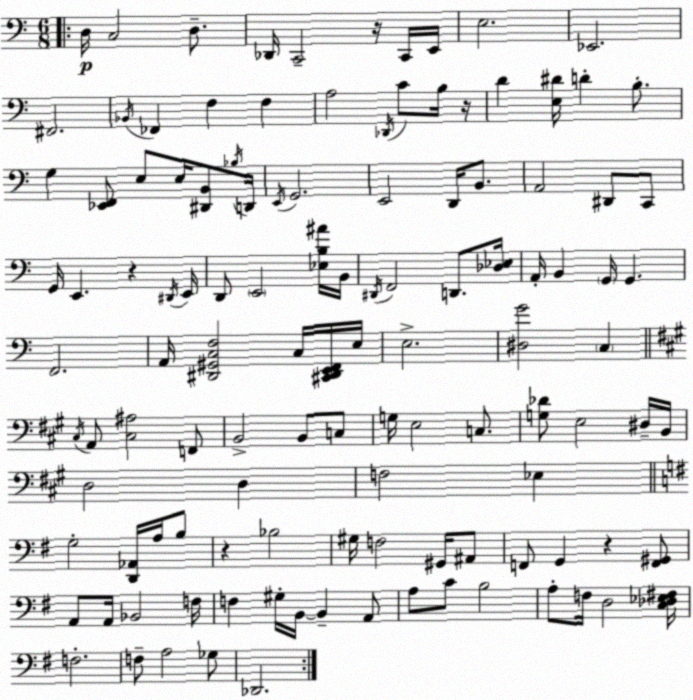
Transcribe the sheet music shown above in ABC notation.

X:1
T:
M:6/8
L:1/8
K:C clef=bass
|: !p!D,/2 C,4 !tenuto!D,3/2 | _D,,/2 !tenuto!C,,4 z/2 C,,/2 E,,/2 | E,6 | _E,,6 |
^F,,6 | {/_B,,/2} _F,,2 =F,2 =F,2 | A,4 {/_D,,/2} C B,/2 z/2 | D2 [E,^D]/2 .=D2 .B,3/2 |
G,2 [_E,,F,,] =E, =E,/2 [^D,,B,,] {/_B,/2} =D,,/2 | {/E,,/2} G,,6 | E,,4 D,,/2 B,,3/2 | A,,4 ^D,, C,, |
G,,/2 E,,3 z2 {/^D,,/2} E,,/2 | D,, E,,4 [_E,B,^A]/2 B,,/2 | {/^D,,/2} F,,4 =D,,3/2 [_D,_E,]/2 | .A,,/2 B,,2 G,,/2 G,,3 |
F,,6 | A,,/2 [^D,,^G,,C,F,]4 C,/2 [^C,,^D,,E,,F,,]/2 E,/2 | !accent!E,6 | [^D,G]4 C,2 ||
K:A clef=bass
{/C,/2} A,, [C,^A,]4 =F,, | !accent!B,,4 B,, =C, | =G,/2 E,4 =C,3/2 | [=G,_D] E,4 !tenuto!^D,/2 B,,/2 |
D,4 D,2 | =F,4 _E,2 ||
K:Em clef=bass
.G,4 [D,,_A,,]/2 =A,/2 B, | z2 _B,4 | ^G,/2 =F,4 ^G,,/2 ^A,, | =F,, G,,2 z2 [=F,,^G,,] |
A,, A,,/2 _B,,4 =F,/2 | =F,2 .^G,/2 B,,/2- !tenuto!B,,2 A,, | A, C B,4 | .A, =F,/2 D,4 [C,_D,_E,^F,]/2 |
.=F,6 | !tenuto!=F, A,4 _G, | _D,,6 :|